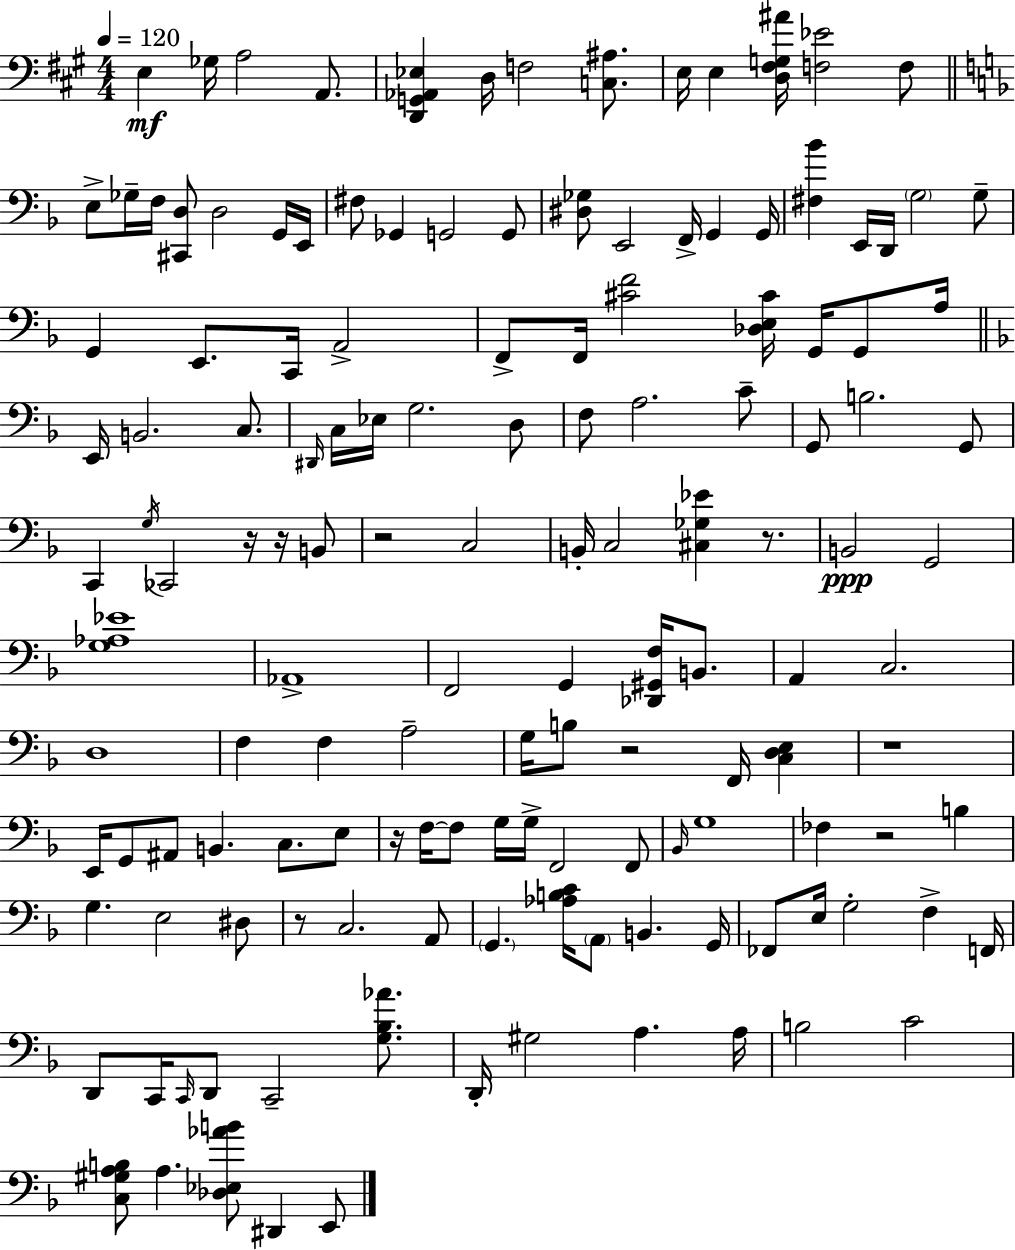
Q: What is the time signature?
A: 4/4